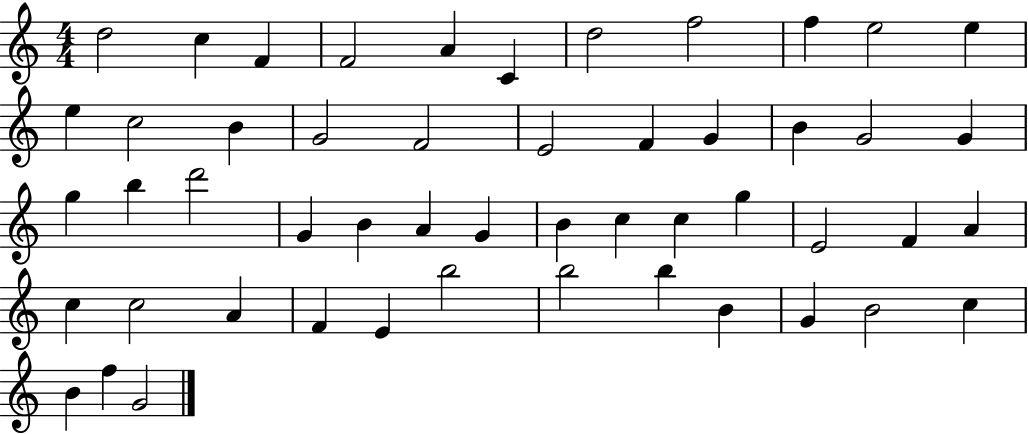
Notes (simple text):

D5/h C5/q F4/q F4/h A4/q C4/q D5/h F5/h F5/q E5/h E5/q E5/q C5/h B4/q G4/h F4/h E4/h F4/q G4/q B4/q G4/h G4/q G5/q B5/q D6/h G4/q B4/q A4/q G4/q B4/q C5/q C5/q G5/q E4/h F4/q A4/q C5/q C5/h A4/q F4/q E4/q B5/h B5/h B5/q B4/q G4/q B4/h C5/q B4/q F5/q G4/h